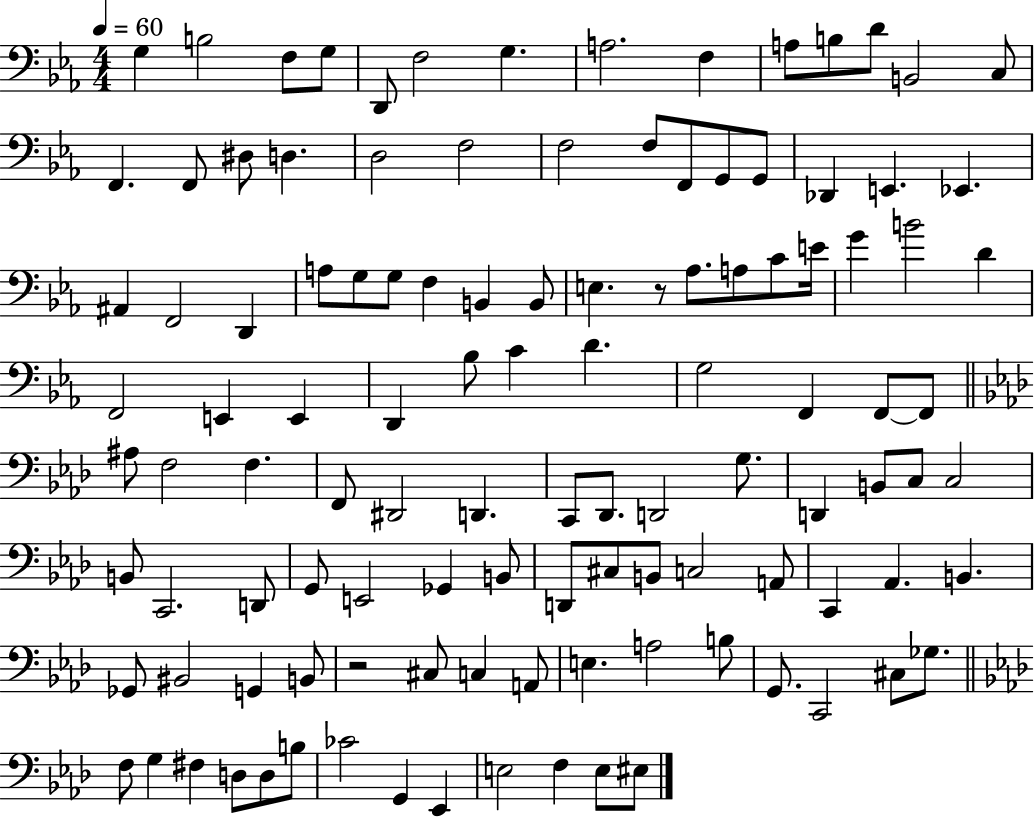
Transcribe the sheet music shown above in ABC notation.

X:1
T:
M:4/4
L:1/8
Q:1/4=60
K:Eb clef=bass
G,2 =B,4 F, G, | D,, F,4 G,3 | =A,6 F,2 | =A, =B, D =B,,4 C, |
F,,3 F,, ^D, =D,3 | D,4 F,4 | F,4 F, F,, G,, G,, | _D,,2 =E,,3 _E,,3 |
^A,,2 F,,4 D,,2 | =A, G, G, F,2 =B,,2 =B,, | =E,3 z A,3/2 =A, C =E/2 | G2 =B4 D2 |
F,,4 =E,,2 =E,,2 | D,,2 B, C2 D3 | G,4 F,,2 F,,- F,, ||
K:Ab clef=bass
^A, F,4 F,3 | F,, ^D,,4 =D,,3 | C,, D,,3/2 =D,,4 G,3/2 | =D,,2 =B,, C, C,4 |
=B,, C,,6 =D,, | G,, =E,,4 _G,,2 =B,, | =D,, ^C, =B,, =C,4 =A,, | C,,2 A,,3 =B,,3 |
_G,, ^B,,4 =G,,2 =B,, | z4 ^C, =C,2 =A,, | =E,3 =A,4 =B, | G,,3/2 C,,4 ^C, _G,3/2 ||
K:Ab clef=bass
F, G,2 ^F,2 =D, =D, =B, | _C4 G,,2 E,,2 | =E,4 F,2 =E, ^E, |]